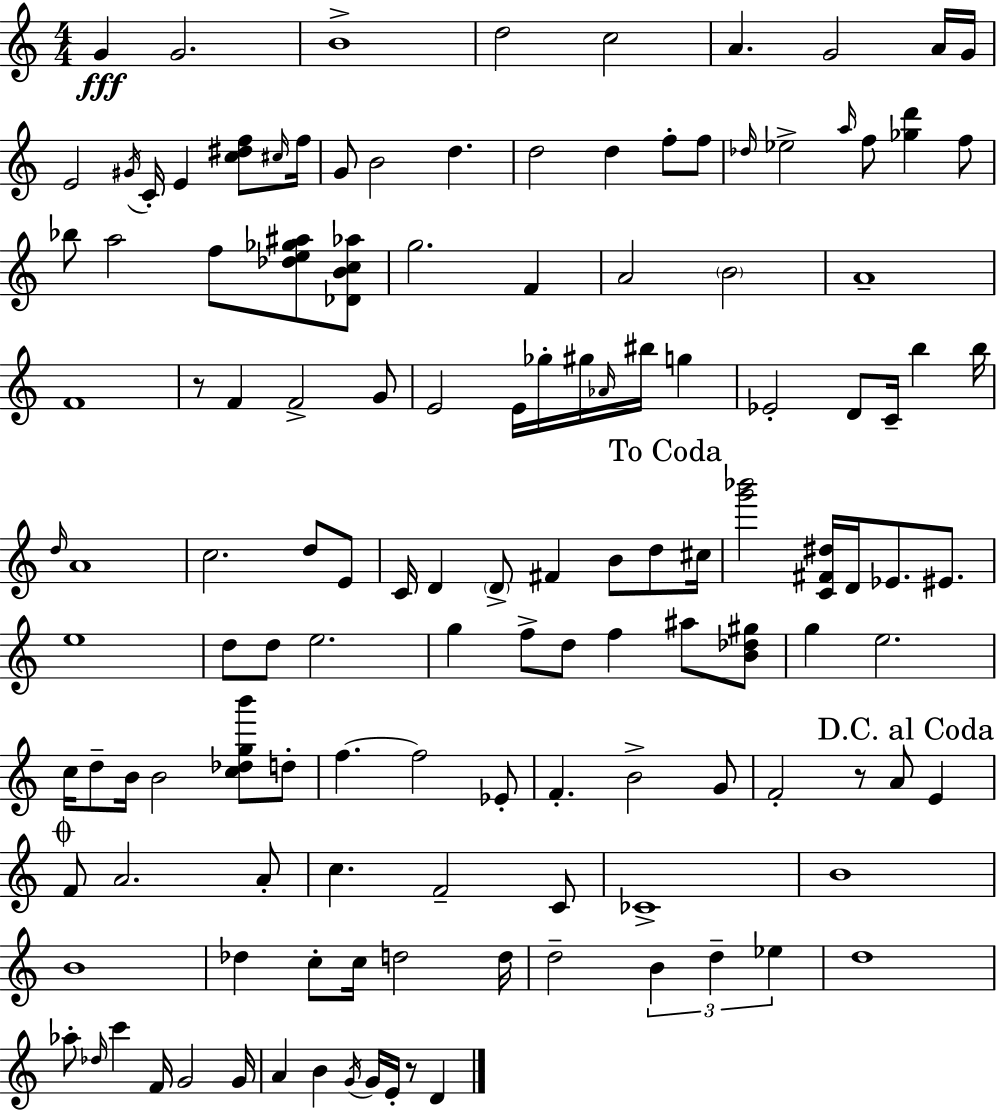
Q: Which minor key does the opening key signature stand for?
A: A minor